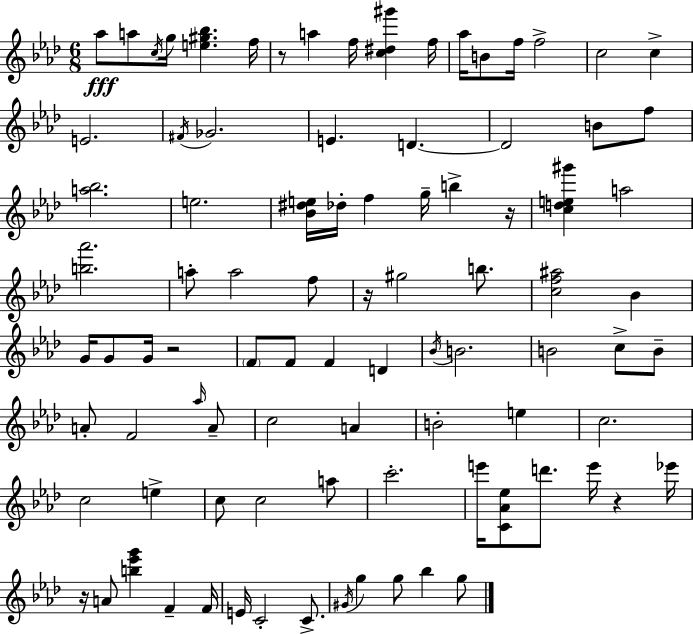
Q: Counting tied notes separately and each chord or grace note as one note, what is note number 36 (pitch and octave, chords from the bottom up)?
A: A5